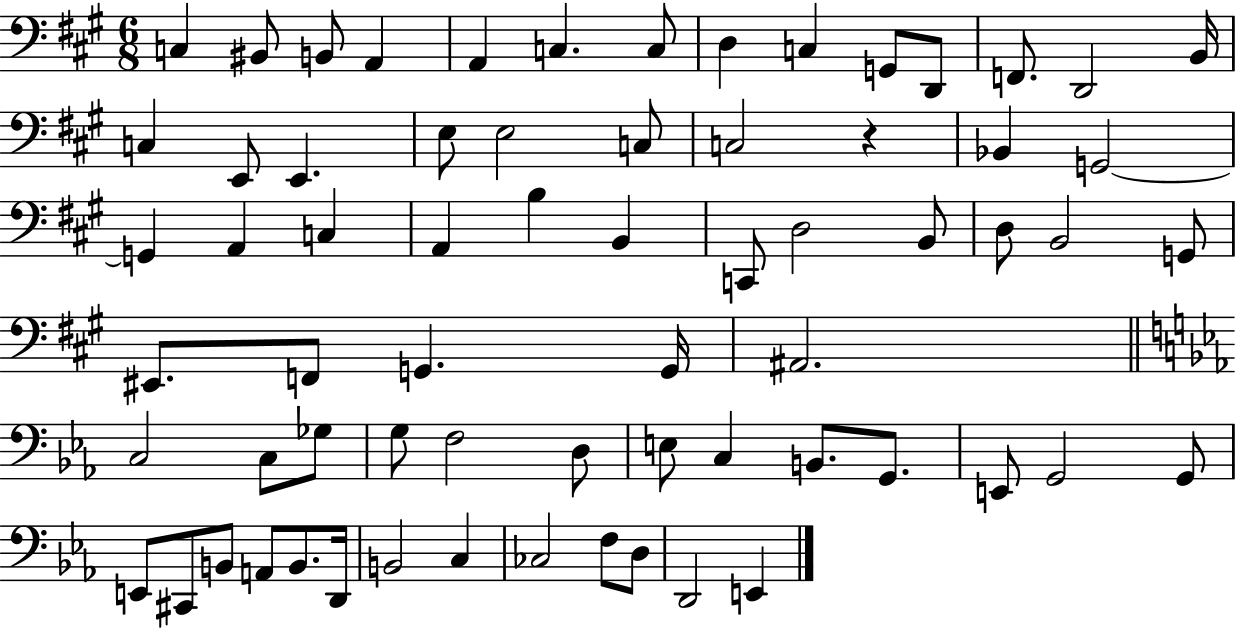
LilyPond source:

{
  \clef bass
  \numericTimeSignature
  \time 6/8
  \key a \major
  c4 bis,8 b,8 a,4 | a,4 c4. c8 | d4 c4 g,8 d,8 | f,8. d,2 b,16 | \break c4 e,8 e,4. | e8 e2 c8 | c2 r4 | bes,4 g,2~ | \break g,4 a,4 c4 | a,4 b4 b,4 | c,8 d2 b,8 | d8 b,2 g,8 | \break eis,8. f,8 g,4. g,16 | ais,2. | \bar "||" \break \key c \minor c2 c8 ges8 | g8 f2 d8 | e8 c4 b,8. g,8. | e,8 g,2 g,8 | \break e,8 cis,8 b,8 a,8 b,8. d,16 | b,2 c4 | ces2 f8 d8 | d,2 e,4 | \break \bar "|."
}